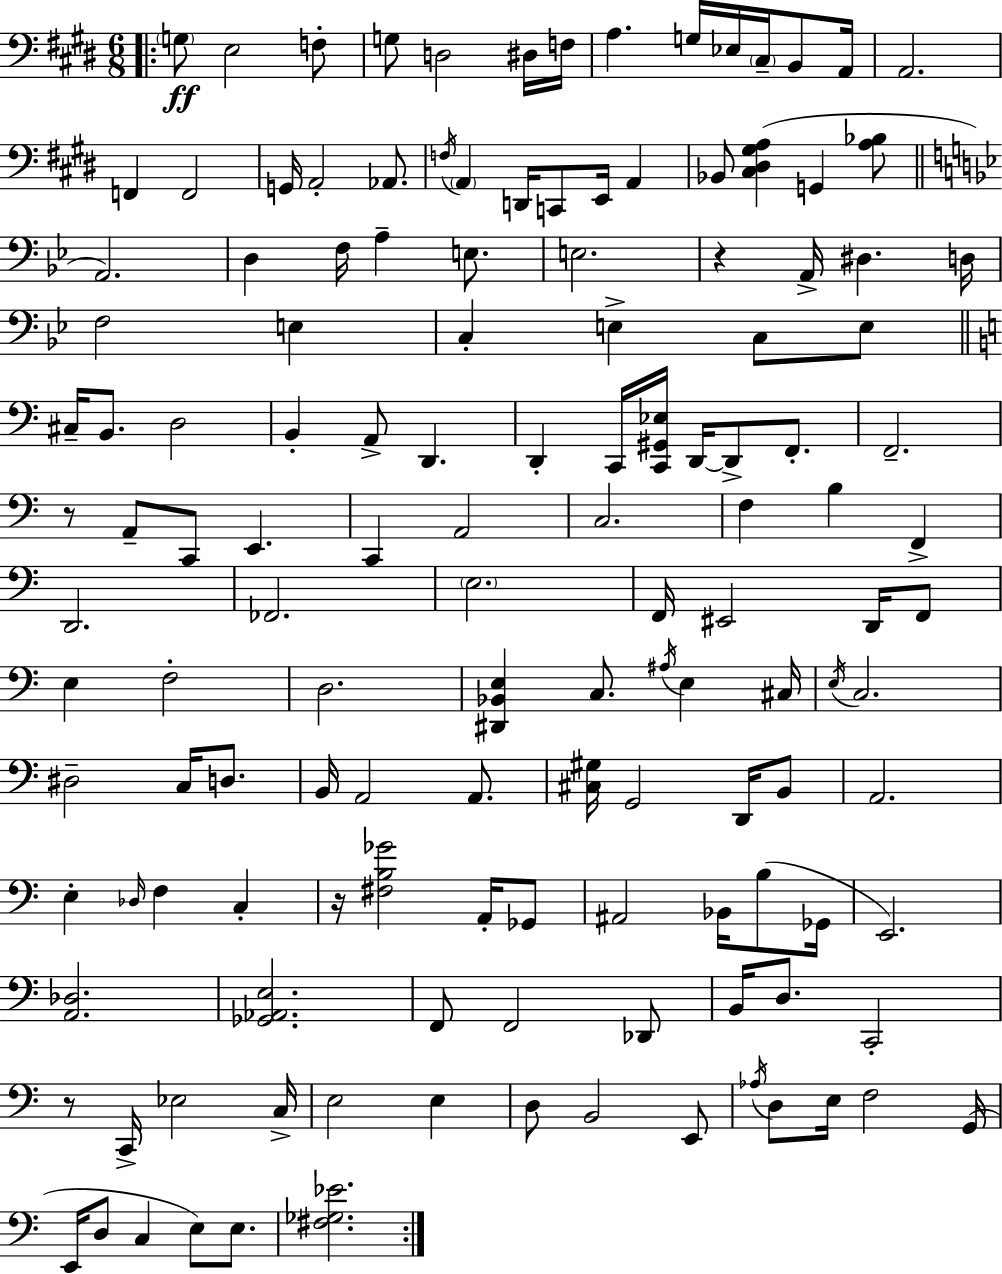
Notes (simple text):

G3/e E3/h F3/e G3/e D3/h D#3/s F3/s A3/q. G3/s Eb3/s C#3/s B2/e A2/s A2/h. F2/q F2/h G2/s A2/h Ab2/e. {F3/s} A2/q D2/s C2/e E2/s A2/q Bb2/e [C#3,D#3,G#3,A3]/q G2/q [A3,Bb3]/e A2/h. D3/q F3/s A3/q E3/e. E3/h. R/q A2/s D#3/q. D3/s F3/h E3/q C3/q E3/q C3/e E3/e C#3/s B2/e. D3/h B2/q A2/e D2/q. D2/q C2/s [C2,G#2,Eb3]/s D2/s D2/e F2/e. F2/h. R/e A2/e C2/e E2/q. C2/q A2/h C3/h. F3/q B3/q F2/q D2/h. Fb2/h. E3/h. F2/s E#2/h D2/s F2/e E3/q F3/h D3/h. [D#2,Bb2,E3]/q C3/e. {A#3/s} E3/q C#3/s {E3/s} C3/h. D#3/h C3/s D3/e. B2/s A2/h A2/e. [C#3,G#3]/s G2/h D2/s B2/e A2/h. E3/q {Db3/s} F3/q C3/q R/s [F#3,B3,Gb4]/h A2/s Gb2/e A#2/h Bb2/s B3/e Gb2/s E2/h. [A2,Db3]/h. [Gb2,Ab2,E3]/h. F2/e F2/h Db2/e B2/s D3/e. C2/h R/e C2/s Eb3/h C3/s E3/h E3/q D3/e B2/h E2/e {Ab3/s} D3/e E3/s F3/h G2/s E2/s D3/e C3/q E3/e E3/e. [F#3,Gb3,Eb4]/h.